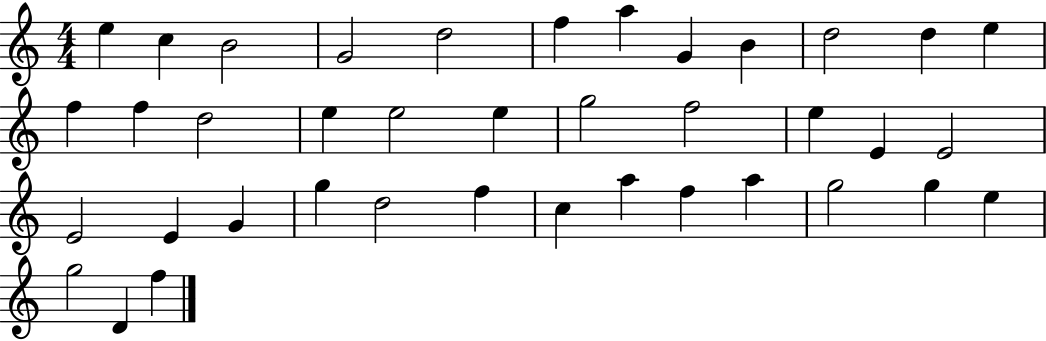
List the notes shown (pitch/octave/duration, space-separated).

E5/q C5/q B4/h G4/h D5/h F5/q A5/q G4/q B4/q D5/h D5/q E5/q F5/q F5/q D5/h E5/q E5/h E5/q G5/h F5/h E5/q E4/q E4/h E4/h E4/q G4/q G5/q D5/h F5/q C5/q A5/q F5/q A5/q G5/h G5/q E5/q G5/h D4/q F5/q